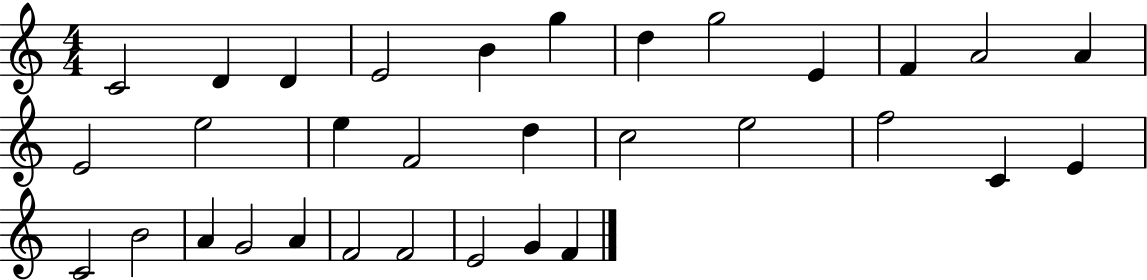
{
  \clef treble
  \numericTimeSignature
  \time 4/4
  \key c \major
  c'2 d'4 d'4 | e'2 b'4 g''4 | d''4 g''2 e'4 | f'4 a'2 a'4 | \break e'2 e''2 | e''4 f'2 d''4 | c''2 e''2 | f''2 c'4 e'4 | \break c'2 b'2 | a'4 g'2 a'4 | f'2 f'2 | e'2 g'4 f'4 | \break \bar "|."
}